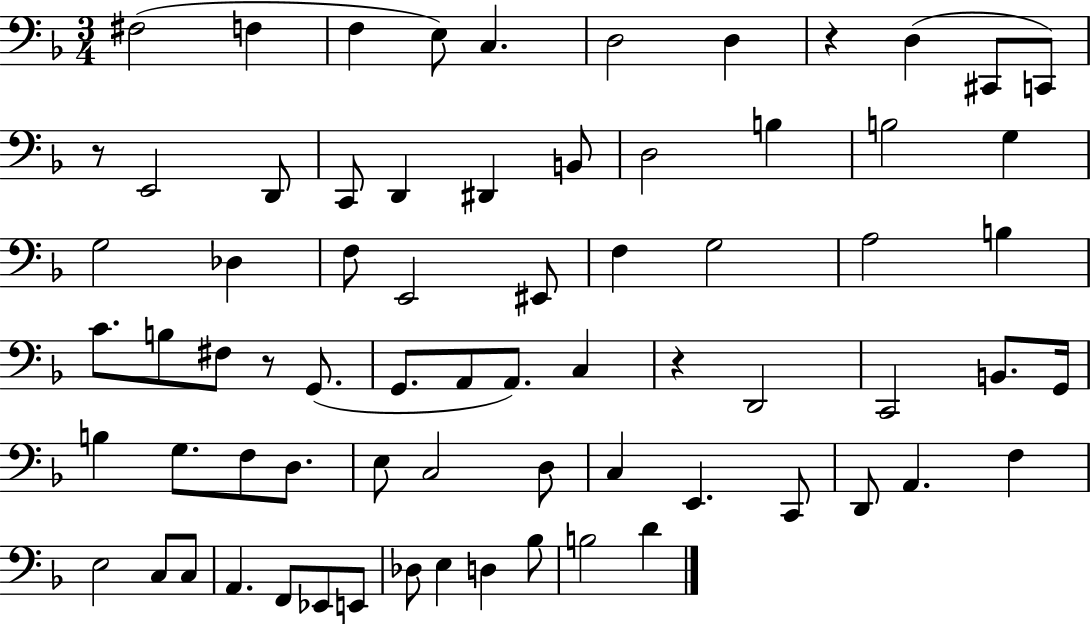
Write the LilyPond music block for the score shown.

{
  \clef bass
  \numericTimeSignature
  \time 3/4
  \key f \major
  fis2( f4 | f4 e8) c4. | d2 d4 | r4 d4( cis,8 c,8) | \break r8 e,2 d,8 | c,8 d,4 dis,4 b,8 | d2 b4 | b2 g4 | \break g2 des4 | f8 e,2 eis,8 | f4 g2 | a2 b4 | \break c'8. b8 fis8 r8 g,8.( | g,8. a,8 a,8.) c4 | r4 d,2 | c,2 b,8. g,16 | \break b4 g8. f8 d8. | e8 c2 d8 | c4 e,4. c,8 | d,8 a,4. f4 | \break e2 c8 c8 | a,4. f,8 ees,8 e,8 | des8 e4 d4 bes8 | b2 d'4 | \break \bar "|."
}